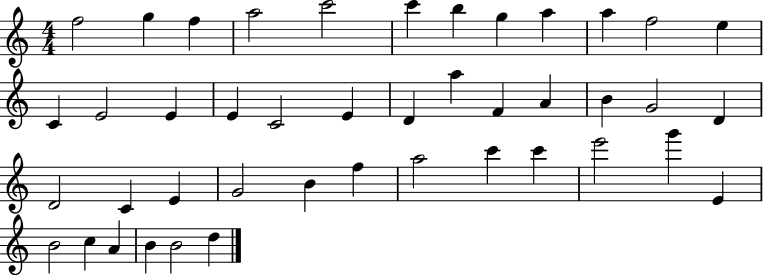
X:1
T:
M:4/4
L:1/8
K:C
f4 g2 f2 | a4 c'4 | c'2 b2 g2 a2 | a2 f4 e2 |
C2 E4 E2 | E2 C4 E2 | D2 a2 F2 A2 | B2 G4 D2 |
D4 C2 E2 | G4 B2 f2 | a4 c'2 c'2 | e'4 g'2 E2 |
B4 c2 A2 | B2 B4 d2 |]